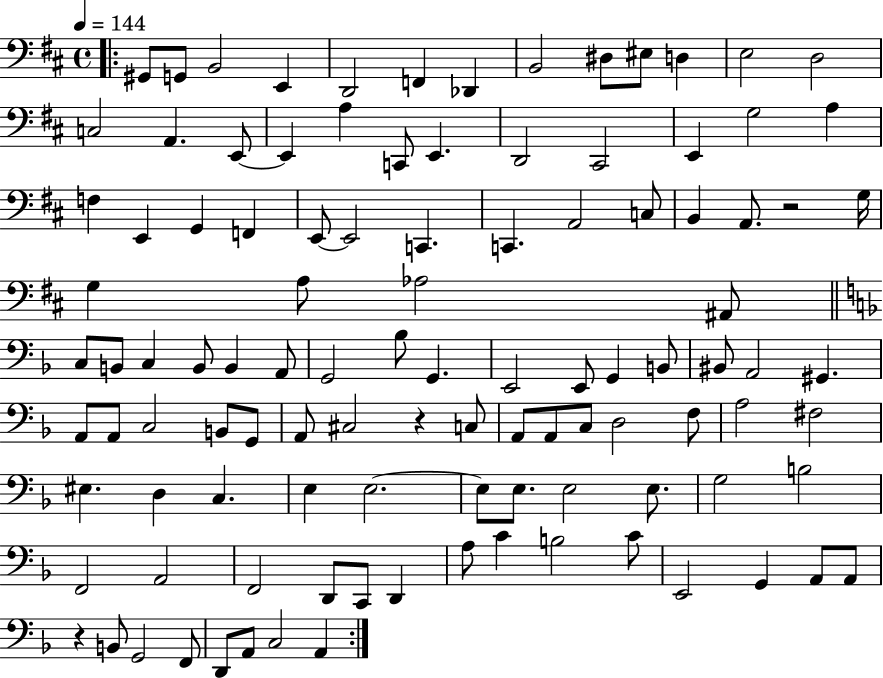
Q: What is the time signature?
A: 4/4